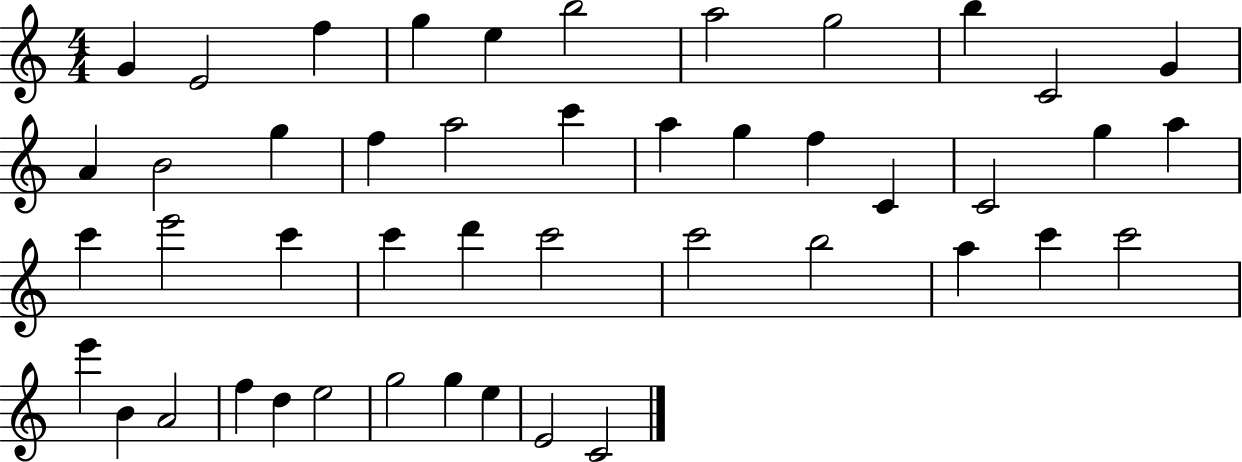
X:1
T:
M:4/4
L:1/8
K:C
G2 E4 f2 | g2 e2 b4 | a4 g4 | b2 C4 G2 |
A2 B4 g2 | f2 a4 c'2 | a2 g2 f2 C2 | C4 g2 a2 |
c'2 e'4 c'2 | c'2 d'2 c'4 | c'4 b4 | a2 c'2 c'4 |
e'2 B2 A4 | f2 d2 e4 | g4 g2 e2 | E4 C4 |]